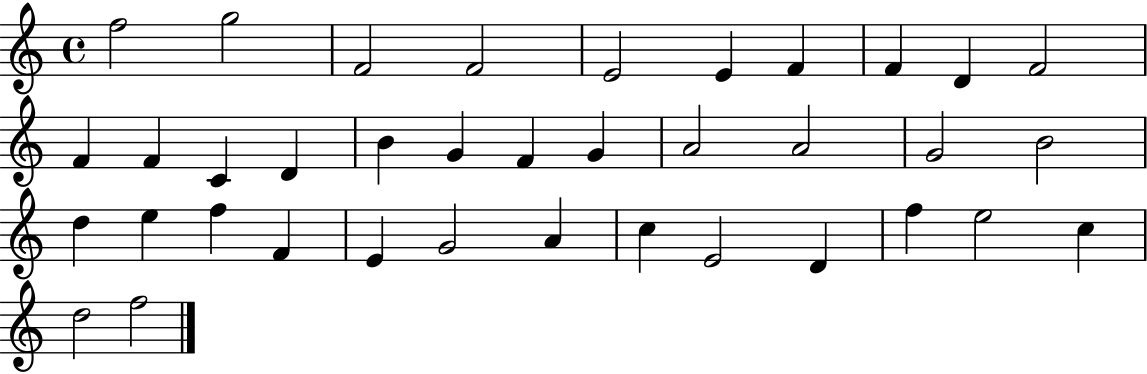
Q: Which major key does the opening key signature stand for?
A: C major